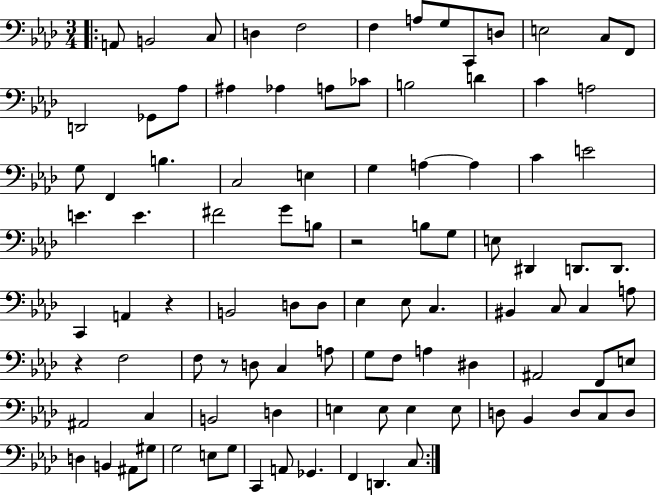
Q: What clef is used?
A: bass